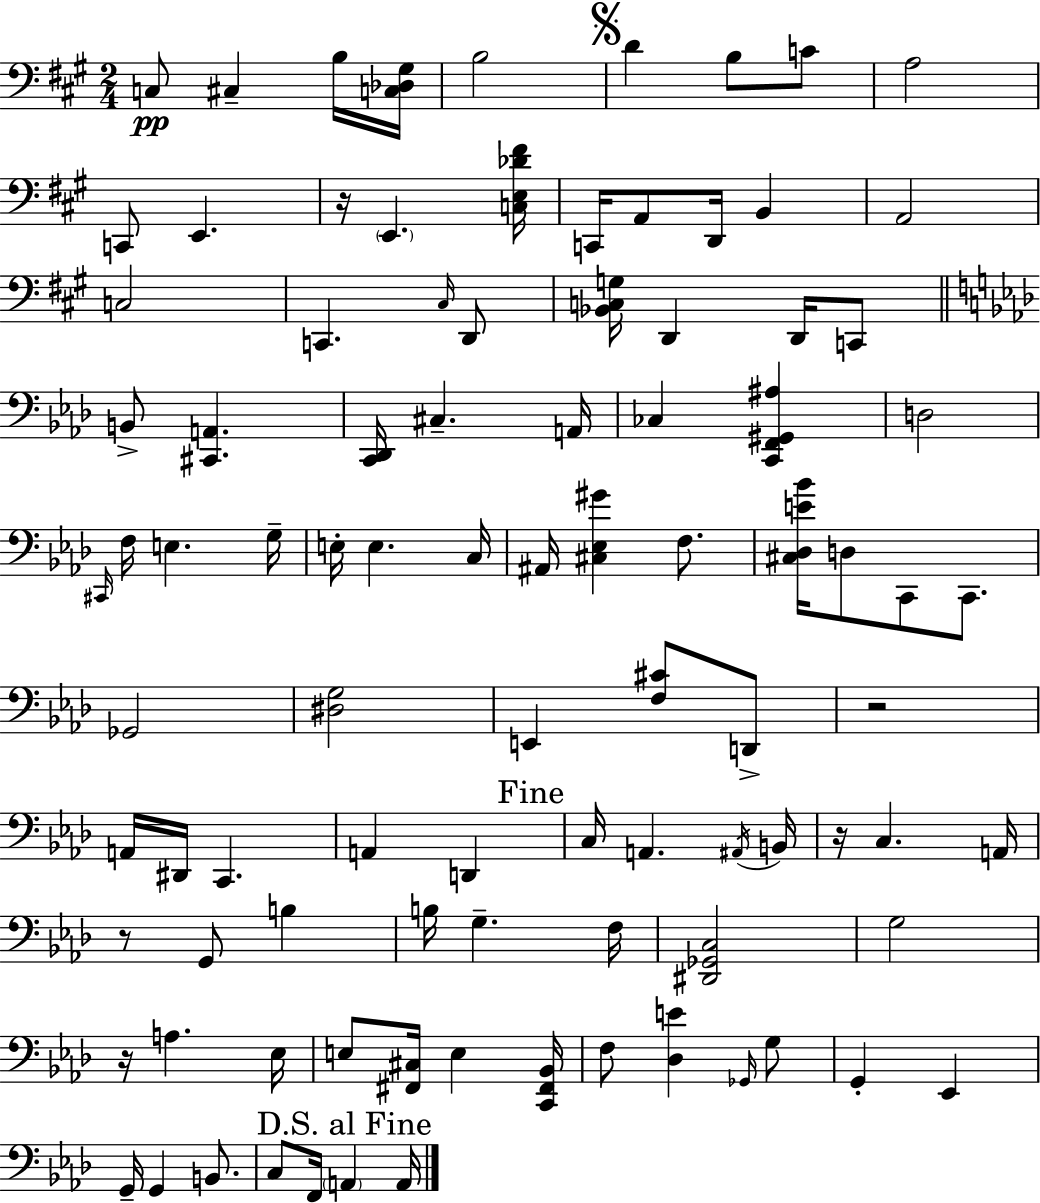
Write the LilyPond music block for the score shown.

{
  \clef bass
  \numericTimeSignature
  \time 2/4
  \key a \major
  c8\pp cis4-- b16 <c des gis>16 | b2 | \mark \markup { \musicglyph "scripts.segno" } d'4 b8 c'8 | a2 | \break c,8 e,4. | r16 \parenthesize e,4. <c e des' fis'>16 | c,16 a,8 d,16 b,4 | a,2 | \break c2 | c,4. \grace { cis16 } d,8 | <bes, c g>16 d,4 d,16 c,8 | \bar "||" \break \key aes \major b,8-> <cis, a,>4. | <c, des,>16 cis4.-- a,16 | ces4 <c, f, gis, ais>4 | d2 | \break \grace { cis,16 } f16 e4. g16-- | e16-. e4. c16 | ais,16 <cis ees gis'>4 f8. | <cis des e' bes'>16 d8 c,8 c,8. | \break ges,2 | <dis g>2 | e,4 <f cis'>8 d,8-> | r2 | \break a,16 dis,16 c,4. | a,4 d,4 | \once \override Score.RehearsalMark.break-visibility = #begin-of-line-invisible \once \override Score.RehearsalMark.self-alignment-X = #RIGHT \mark "Fine" c16 a,4. \acciaccatura { ais,16 } b,16 | r16 c4. a,16 | \break r8 g,8 b4 | b16 g4.-- f16 | <dis, ges, c>2 | g2 | \break r16 a4. ees16 | e8 <fis, cis>16 e4 <c, fis, bes,>16 | f8 <des e'>4 \grace { ges,16 } g8 | g,4-. ees,4 | \break g,16-- g,4 b,8. | c8 f,16 \parenthesize a,4 a,16 | \once \override Score.RehearsalMark.break-visibility = #begin-of-line-invisible \once \override Score.RehearsalMark.self-alignment-X = #RIGHT \mark "D.S. al Fine" \bar "|."
}